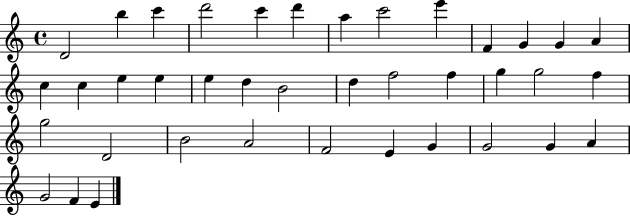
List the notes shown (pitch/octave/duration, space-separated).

D4/h B5/q C6/q D6/h C6/q D6/q A5/q C6/h E6/q F4/q G4/q G4/q A4/q C5/q C5/q E5/q E5/q E5/q D5/q B4/h D5/q F5/h F5/q G5/q G5/h F5/q G5/h D4/h B4/h A4/h F4/h E4/q G4/q G4/h G4/q A4/q G4/h F4/q E4/q